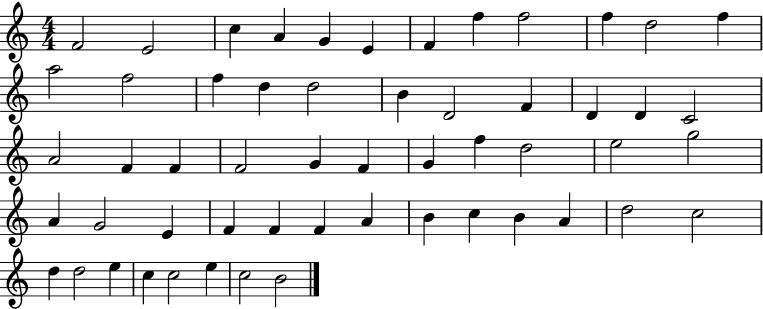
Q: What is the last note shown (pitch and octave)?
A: B4